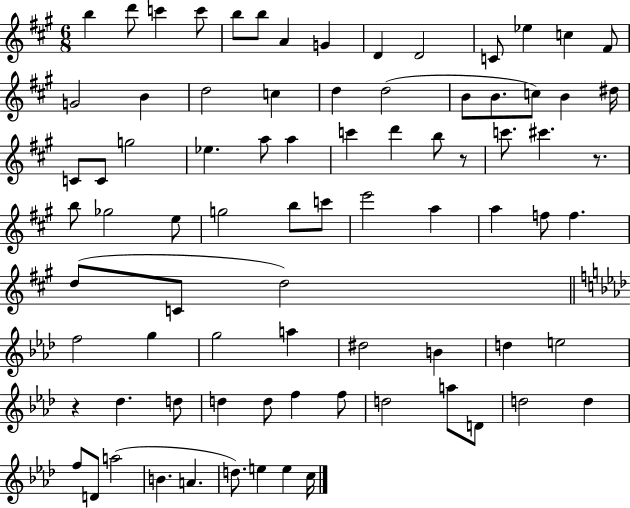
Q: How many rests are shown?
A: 3